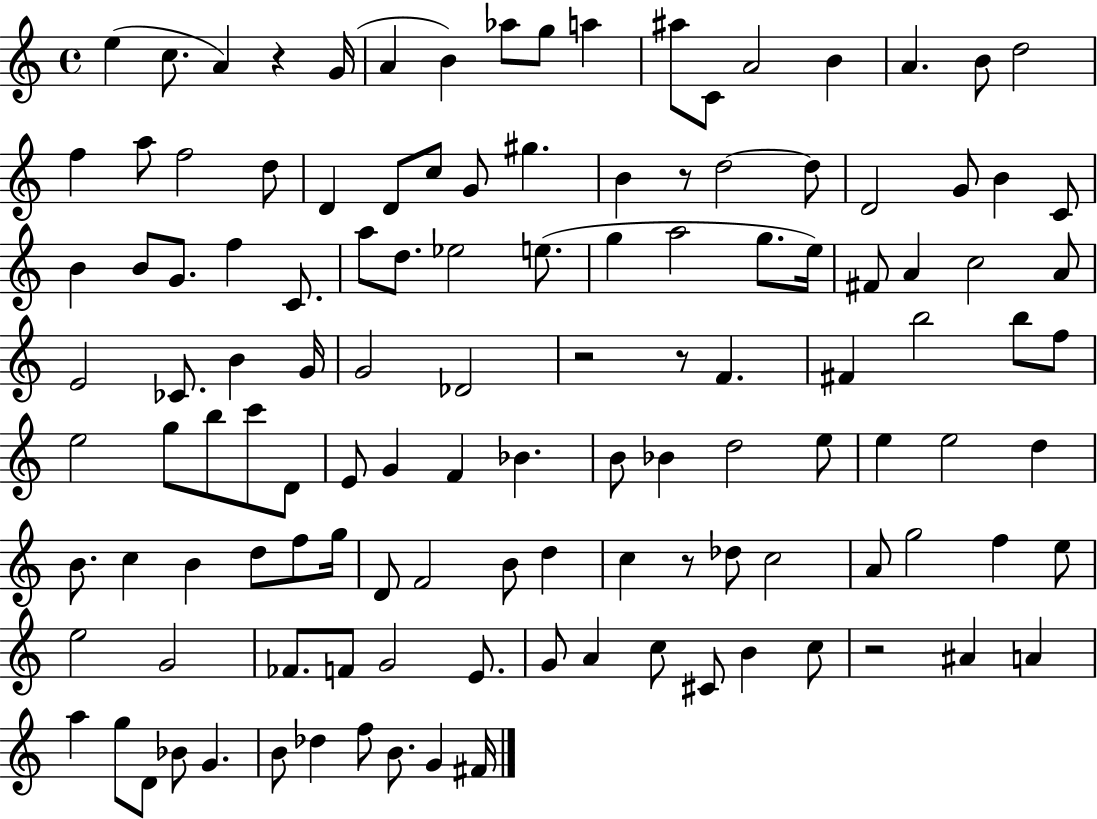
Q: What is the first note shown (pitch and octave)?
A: E5